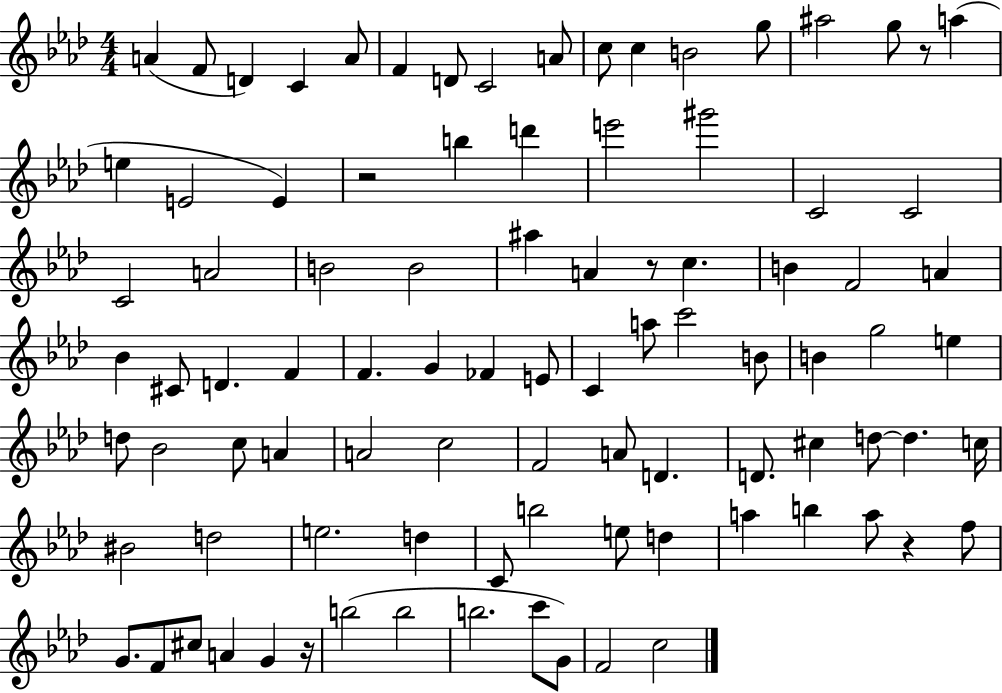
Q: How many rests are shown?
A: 5